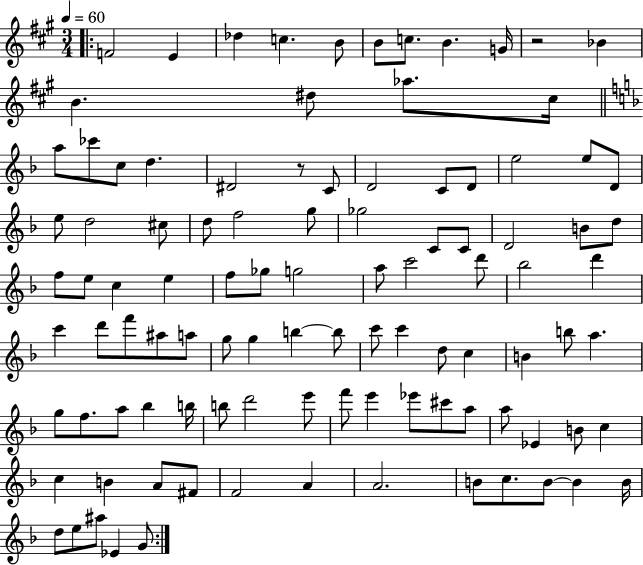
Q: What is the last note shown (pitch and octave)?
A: G4